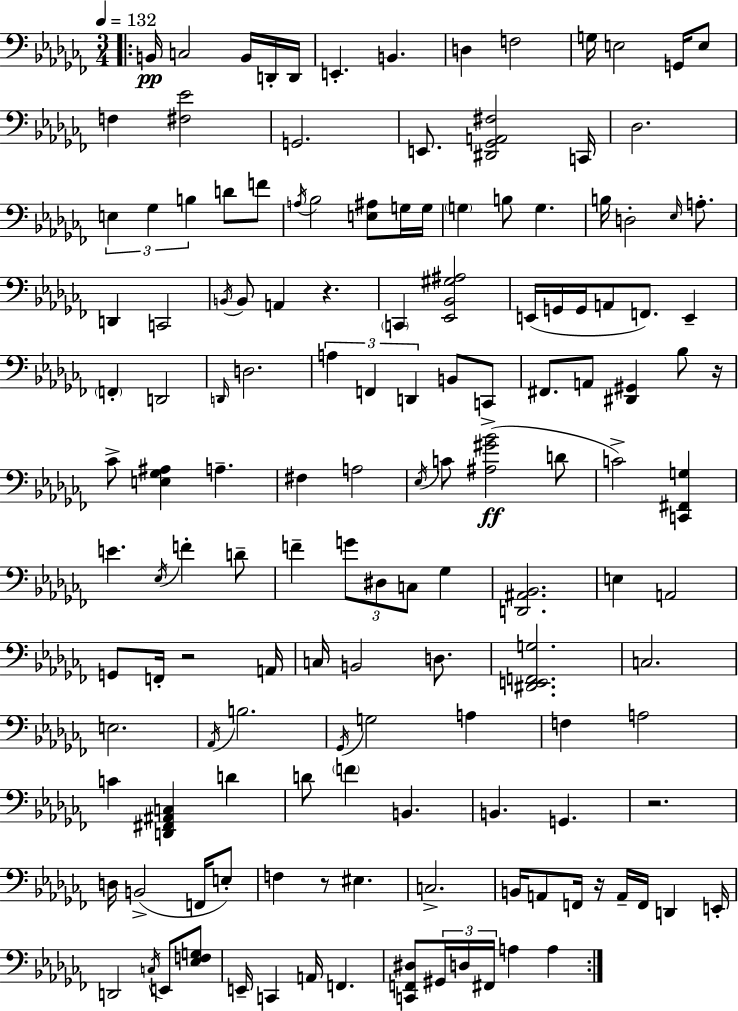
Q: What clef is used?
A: bass